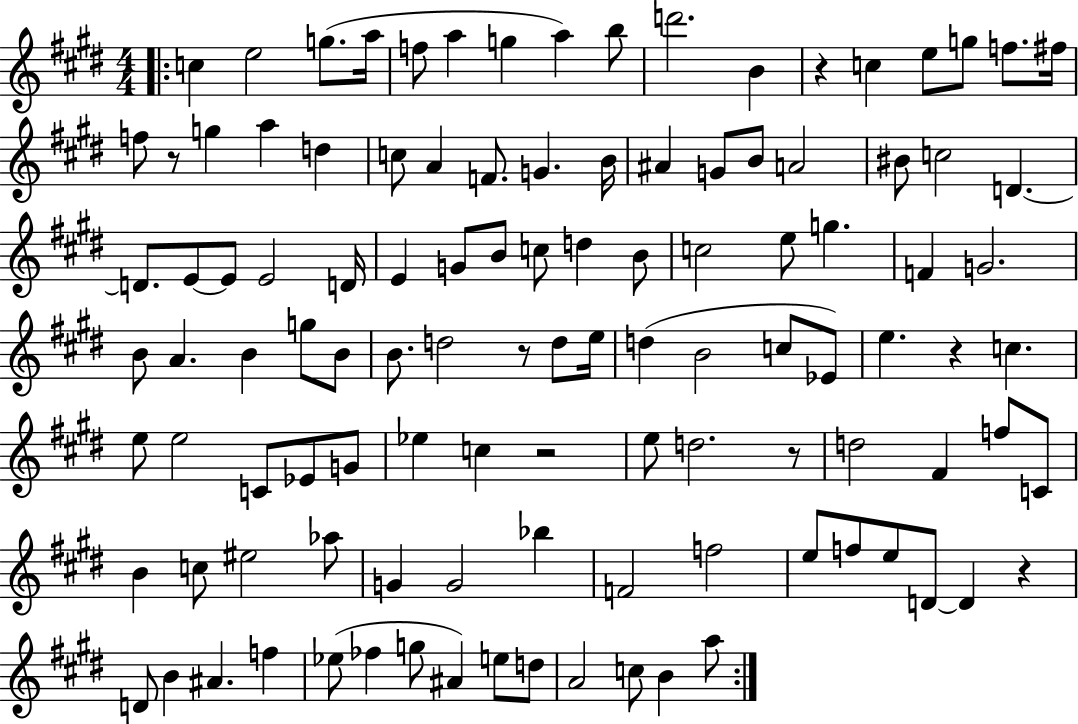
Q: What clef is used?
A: treble